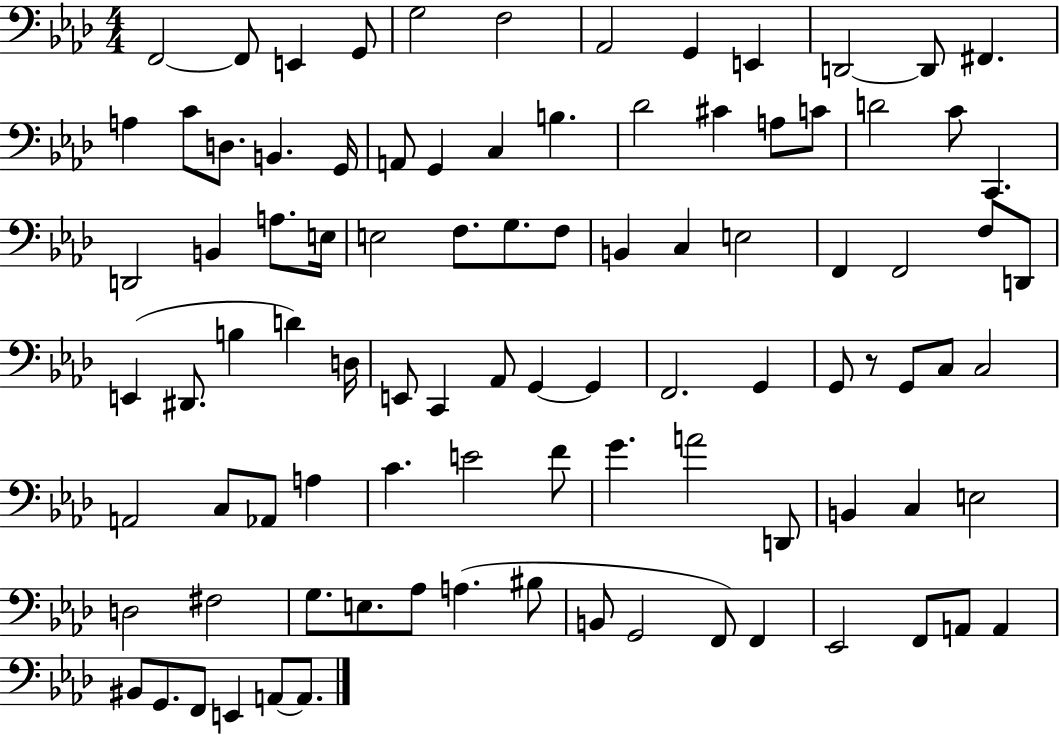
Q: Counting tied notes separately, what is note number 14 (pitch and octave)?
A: C4